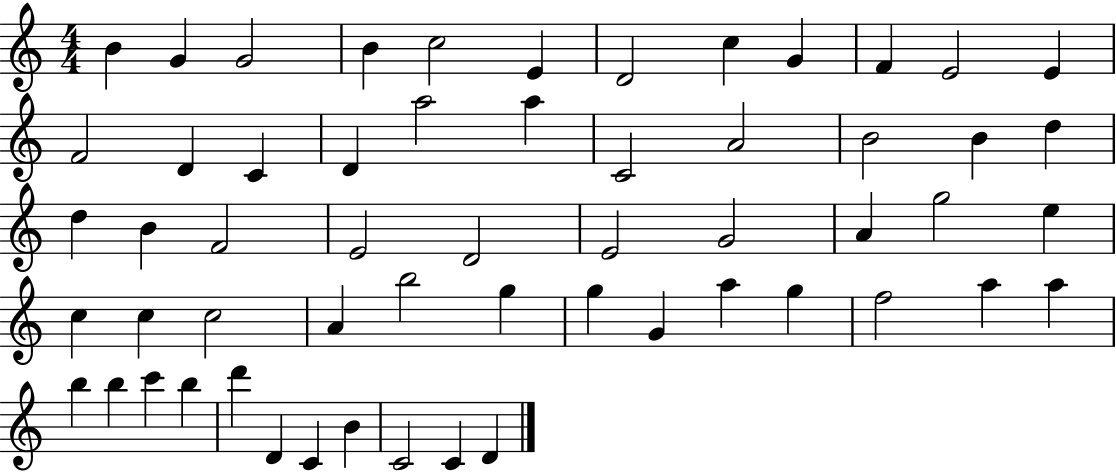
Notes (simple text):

B4/q G4/q G4/h B4/q C5/h E4/q D4/h C5/q G4/q F4/q E4/h E4/q F4/h D4/q C4/q D4/q A5/h A5/q C4/h A4/h B4/h B4/q D5/q D5/q B4/q F4/h E4/h D4/h E4/h G4/h A4/q G5/h E5/q C5/q C5/q C5/h A4/q B5/h G5/q G5/q G4/q A5/q G5/q F5/h A5/q A5/q B5/q B5/q C6/q B5/q D6/q D4/q C4/q B4/q C4/h C4/q D4/q